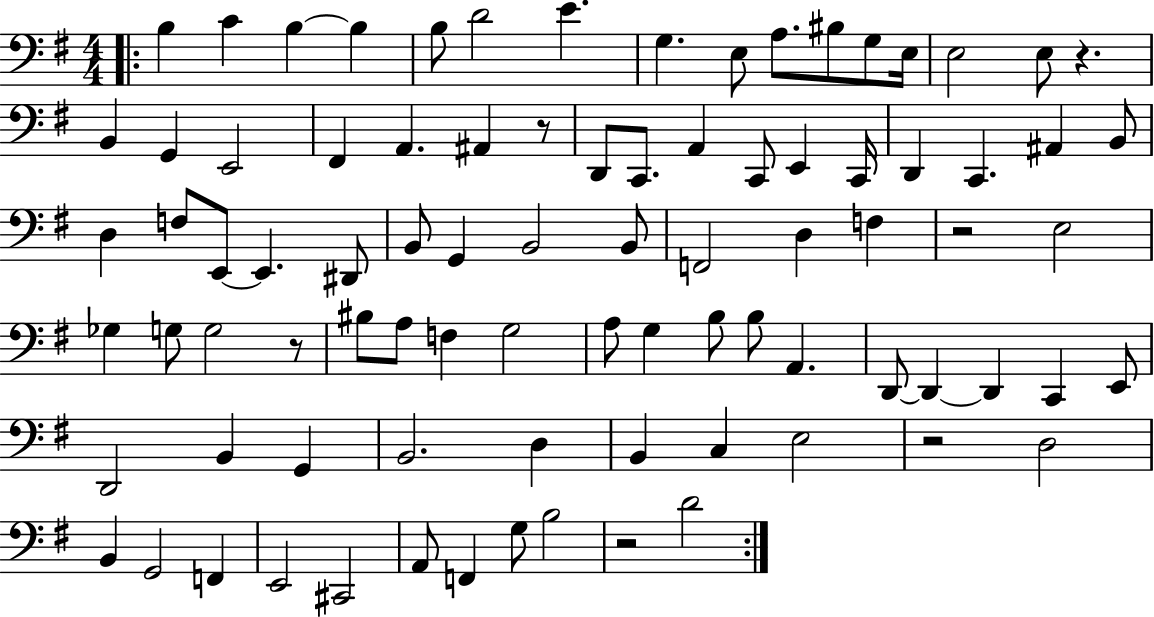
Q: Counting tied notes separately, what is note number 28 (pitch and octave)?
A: D2